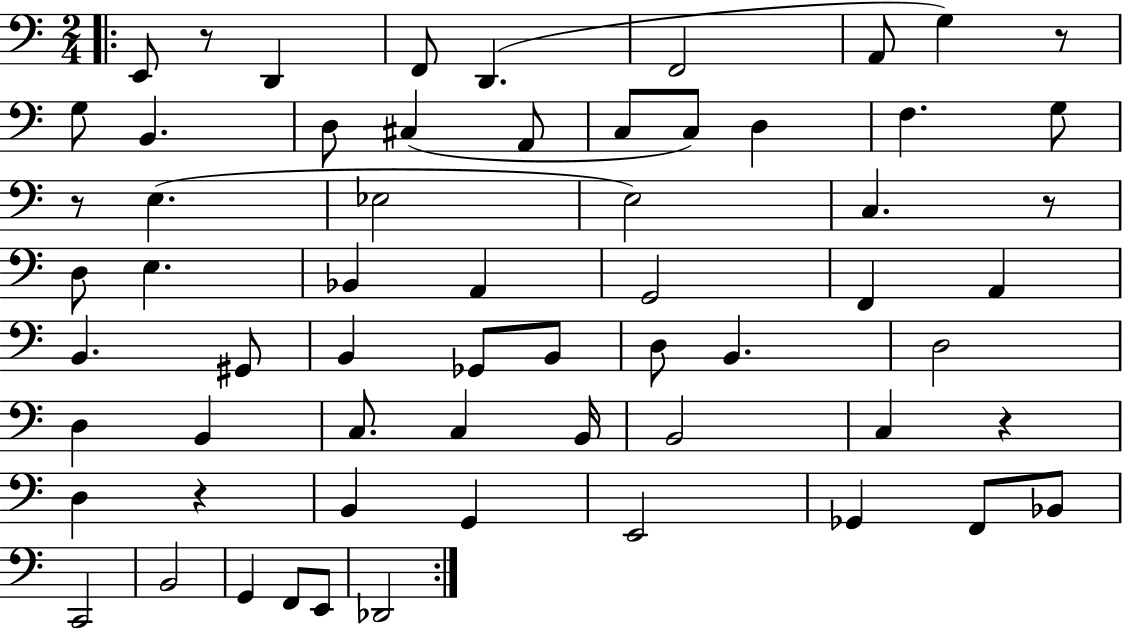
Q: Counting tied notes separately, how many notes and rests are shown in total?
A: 62